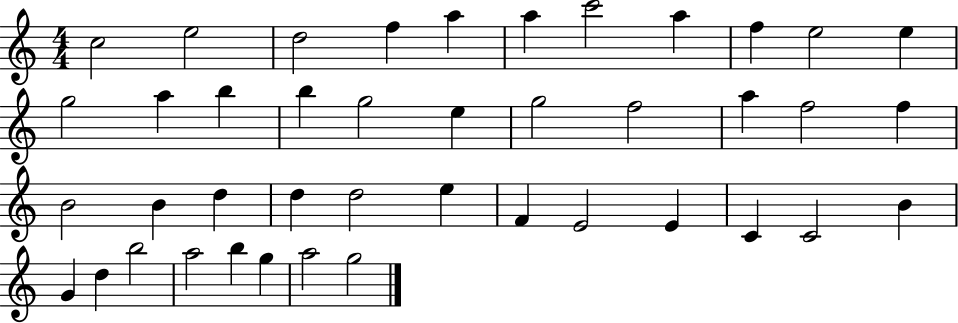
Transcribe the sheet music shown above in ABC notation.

X:1
T:
M:4/4
L:1/8
K:C
c4 e4 | d4 f2 a2 | a2 c'4 a2 | f2 e4 e2 |
g4 a2 b2 | b2 g4 e2 | g4 f4 | a2 f4 f2 |
B4 B2 d2 | d2 d4 e2 | F2 E4 E2 | C2 C4 B2 |
G2 d2 b4 | a4 b2 g2 | a4 g4 |]